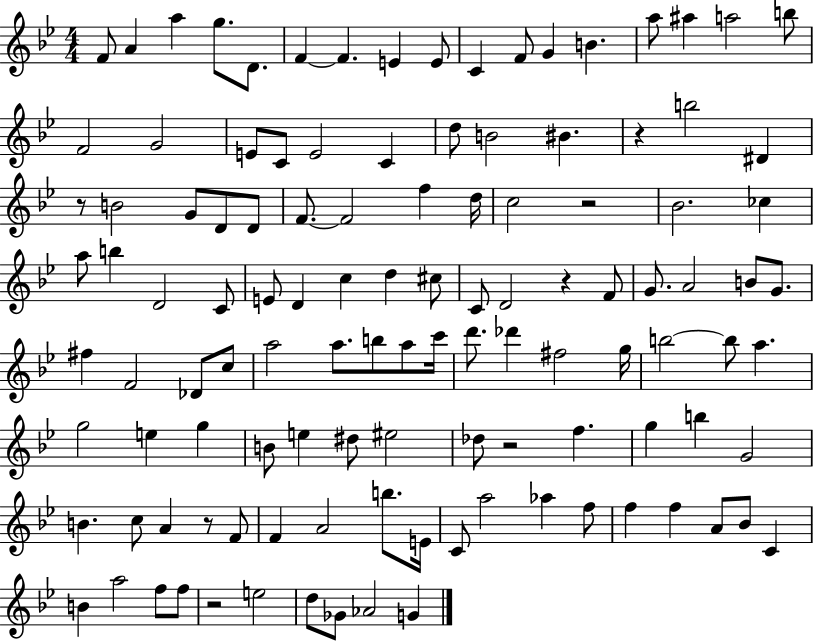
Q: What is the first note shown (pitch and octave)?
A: F4